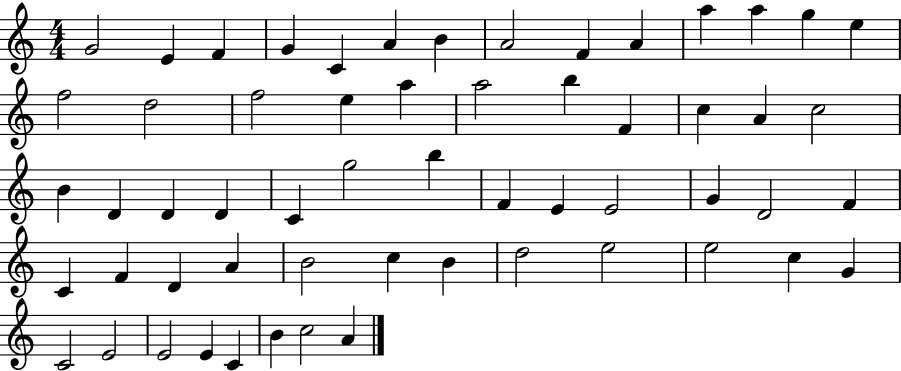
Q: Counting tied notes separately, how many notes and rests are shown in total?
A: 58